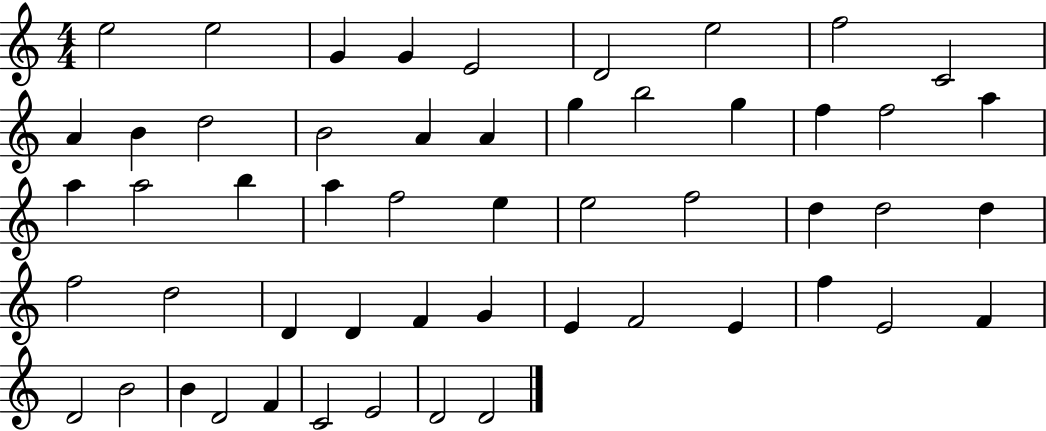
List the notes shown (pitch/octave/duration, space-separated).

E5/h E5/h G4/q G4/q E4/h D4/h E5/h F5/h C4/h A4/q B4/q D5/h B4/h A4/q A4/q G5/q B5/h G5/q F5/q F5/h A5/q A5/q A5/h B5/q A5/q F5/h E5/q E5/h F5/h D5/q D5/h D5/q F5/h D5/h D4/q D4/q F4/q G4/q E4/q F4/h E4/q F5/q E4/h F4/q D4/h B4/h B4/q D4/h F4/q C4/h E4/h D4/h D4/h